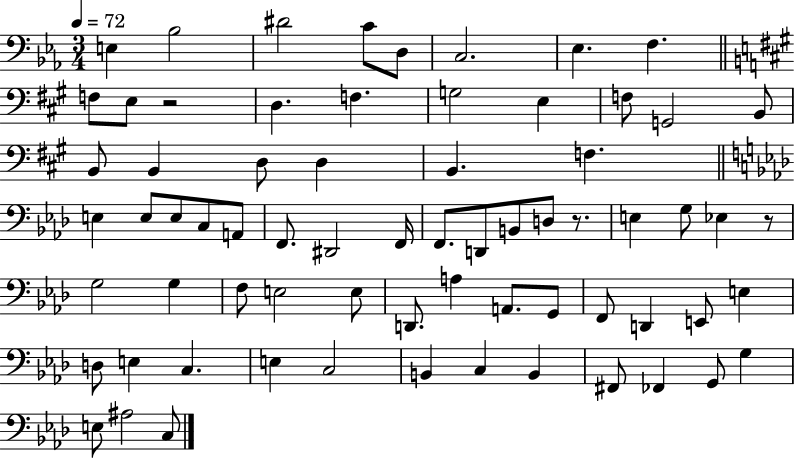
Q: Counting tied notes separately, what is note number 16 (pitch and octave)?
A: G2